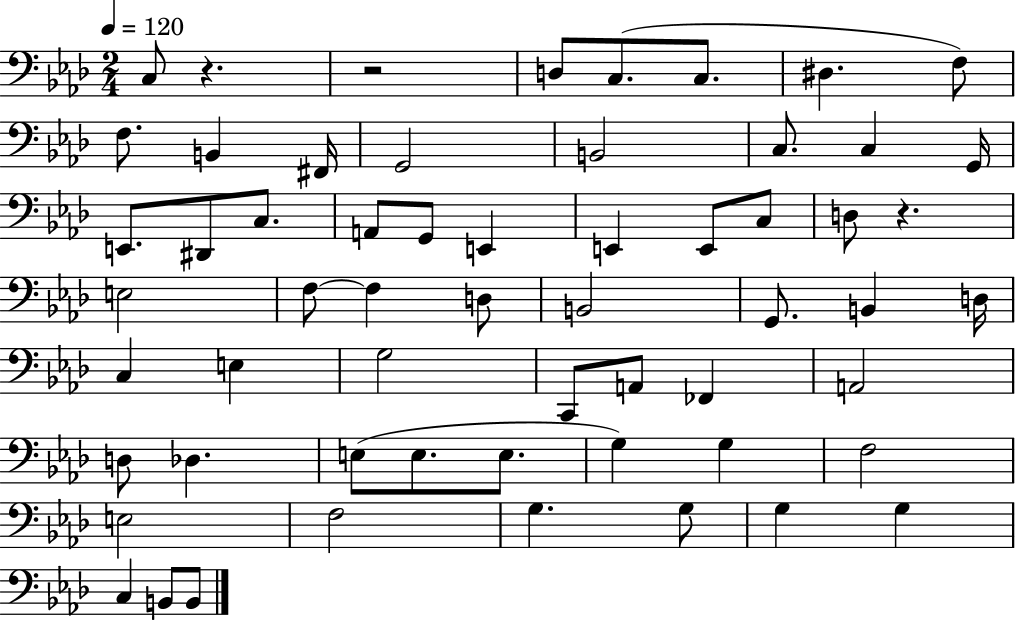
X:1
T:
M:2/4
L:1/8
Q:1/4=120
K:Ab clef=bass
C, z3 | z4 | =D, (C,3/2 C,3/2 | ^D,3 F,) |
F,3/2 =B,,2 ^F,,/2 | G,,4 | =B,,4 | C,3/2 C,2 G,,/2 |
=E,,3/2 ^D,, C,3/2 | =A,, G,, =E,,2 | =E,,2 =E,, C, | =D, z3 |
=E,4 | F,- F,2 =D, | =B,,4 | G,,3/2 =B,,2 =D,/2 |
C,2 =E,2 | G,4 | C,, =A,, _F,,2 | =A,,4 |
=D, _D,3 | (=E, =E,3/2 =E,3/2 | G,2) G,2 | F,4 |
=E,4 | F,4 | G,3 G, | G,2 G,2 |
C,2 =B,, =B,, |]